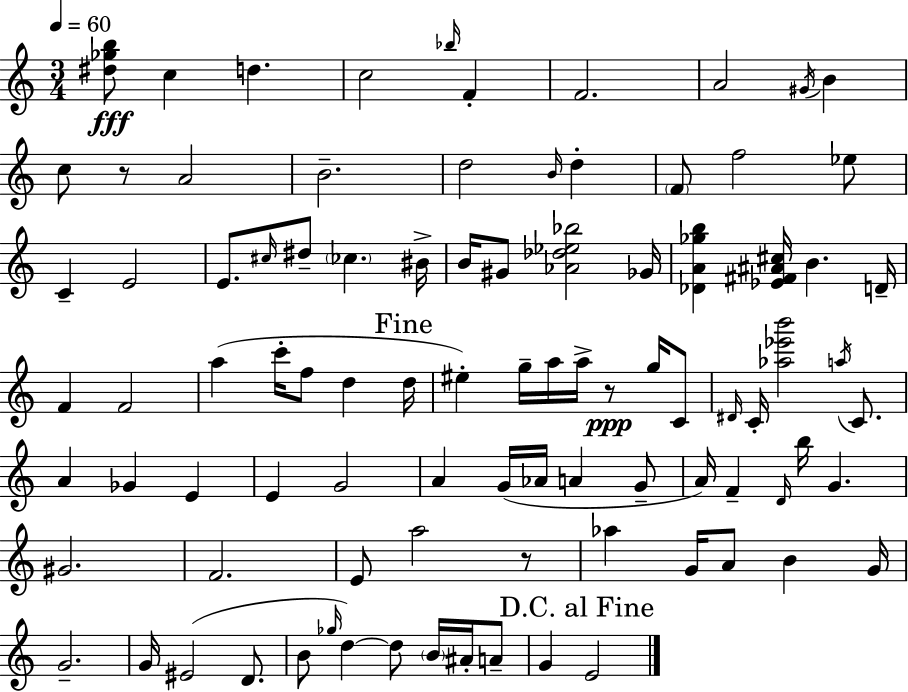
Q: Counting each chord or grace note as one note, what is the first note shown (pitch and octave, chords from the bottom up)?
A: [D#5,Gb5,B5]